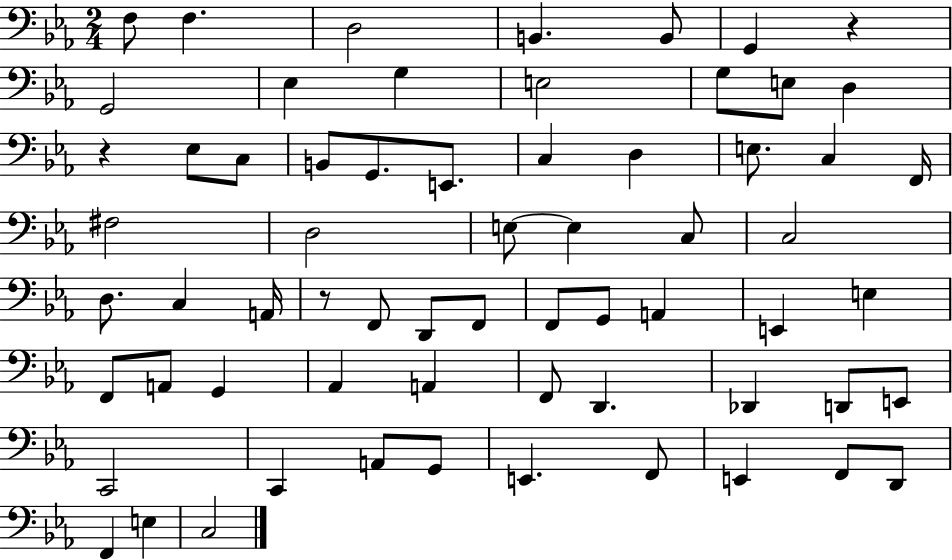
X:1
T:
M:2/4
L:1/8
K:Eb clef=bass
F, F,3 | D,4 | =B,,3 =B,, | G,,2 z2 |
G,,4 | E,2 G,2 | =E,4 | G, =E, D,2 |
z2 E, C, | =B,, G,,3/2 =E,,3/2 | C,2 D,2 | =E,3/2 C,2 F,,/2 |
^F,4 | D,4 | =E,- =E,2 C, | C,4 |
D,3/2 C,2 =A,,/2 | z F,, D,, F,, | F,, G,, =A,,2 | =E,,2 =E,2 |
F,, =A,, G,,2 | A,,2 =A,,2 | F,, D,,3 | _D,,2 =D,, =E,, |
C,,4 | C,,2 =A,, G,, | =E,,3 F,, | =E,,2 F,, D,, |
F,,2 =E,2 | C,4 |]